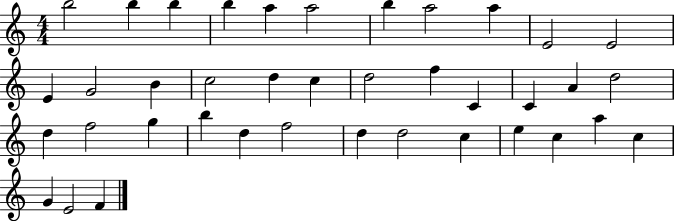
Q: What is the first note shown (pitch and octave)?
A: B5